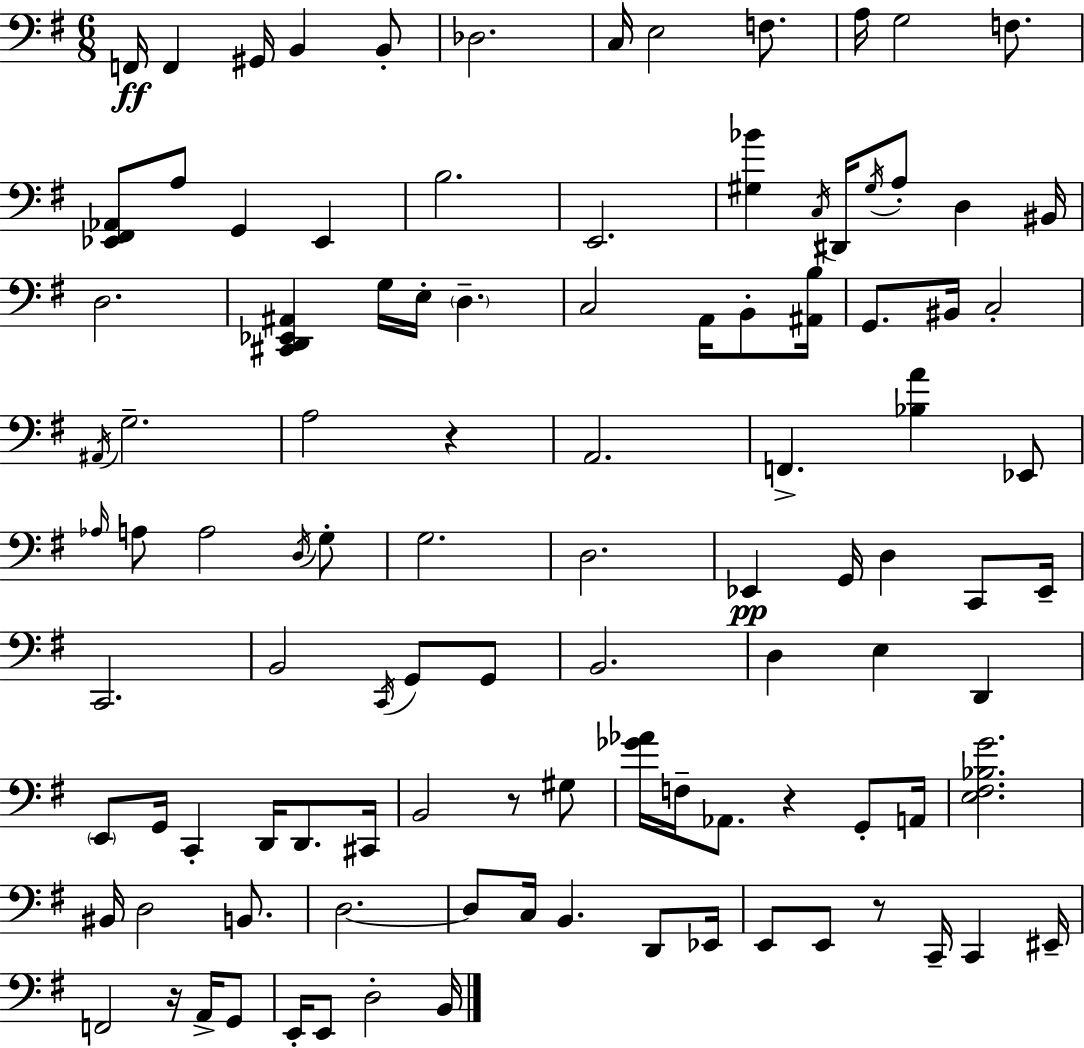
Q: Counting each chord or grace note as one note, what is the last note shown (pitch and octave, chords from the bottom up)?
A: B2